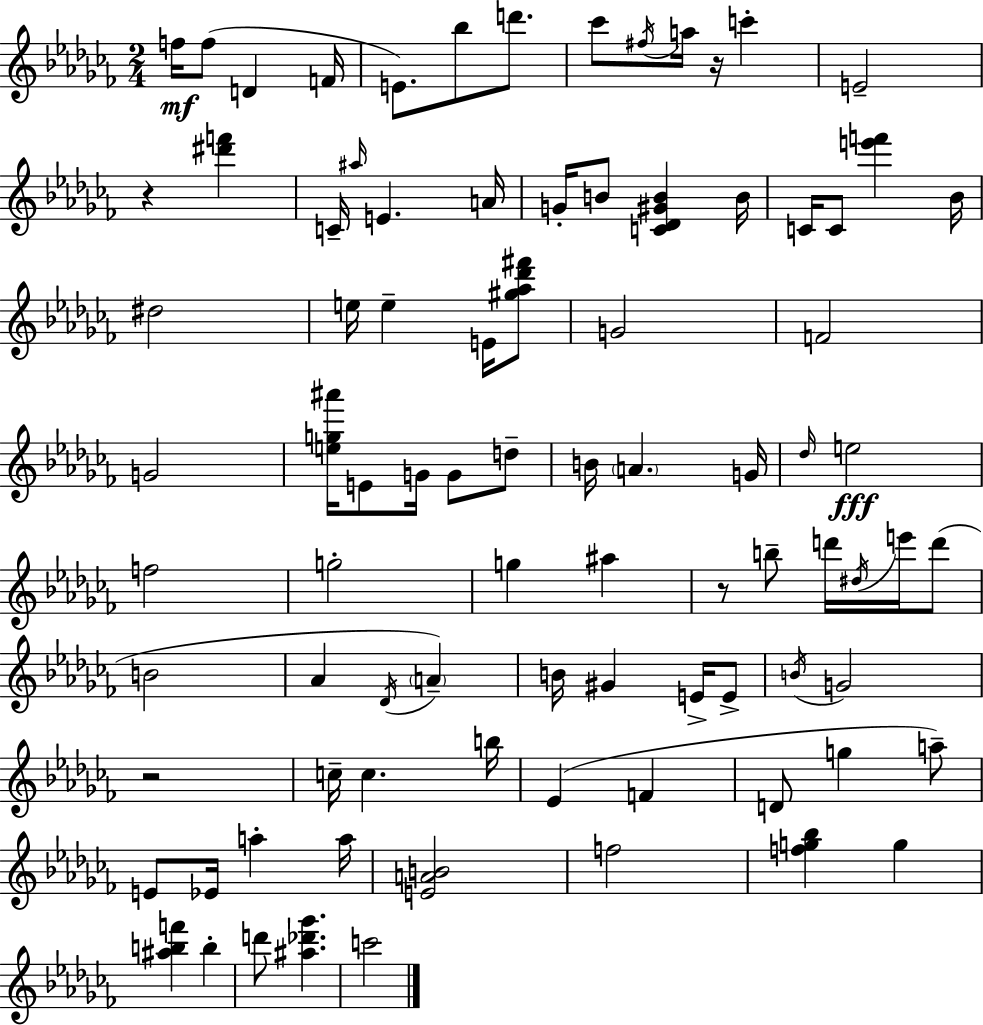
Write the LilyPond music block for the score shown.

{
  \clef treble
  \numericTimeSignature
  \time 2/4
  \key aes \minor
  f''16\mf f''8( d'4 f'16 | e'8.) bes''8 d'''8. | ces'''8 \acciaccatura { fis''16 } a''16 r16 c'''4-. | e'2-- | \break r4 <dis''' f'''>4 | c'16-- \grace { ais''16 } e'4. a'16 | g'16-. b'8 <c' des' gis' b'>4 b'16 | c'16 c'8 <e''' f'''>4 bes'16 | \break dis''2 | e''16 e''4-- e'16 <gis'' aes'' des''' fis'''>8 | g'2 | f'2 | \break g'2 | <e'' g'' ais'''>16 e'8 g'16 g'8 d''8-- | b'16 \parenthesize a'4. g'16 | \grace { des''16 }\fff e''2 | \break f''2 | g''2-. | g''4 ais''4 | r8 b''8-- d'''16 \acciaccatura { dis''16 } e'''16 d'''8( | \break b'2 | aes'4 \acciaccatura { des'16 } \parenthesize a'4--) | b'16 gis'4 e'16-> e'8-> | \acciaccatura { b'16 } g'2 | \break r2 | c''16-- c''4. b''16 | ees'4( f'4 | d'8 g''4 a''8--) | \break e'8 ees'16 a''4-. a''16 | <e' a' b'>2 | f''2 | <f'' g'' bes''>4 g''4 | \break <ais'' b'' f'''>4 b''4-. | d'''8 <ais'' des''' ges'''>4. | c'''2 | \bar "|."
}